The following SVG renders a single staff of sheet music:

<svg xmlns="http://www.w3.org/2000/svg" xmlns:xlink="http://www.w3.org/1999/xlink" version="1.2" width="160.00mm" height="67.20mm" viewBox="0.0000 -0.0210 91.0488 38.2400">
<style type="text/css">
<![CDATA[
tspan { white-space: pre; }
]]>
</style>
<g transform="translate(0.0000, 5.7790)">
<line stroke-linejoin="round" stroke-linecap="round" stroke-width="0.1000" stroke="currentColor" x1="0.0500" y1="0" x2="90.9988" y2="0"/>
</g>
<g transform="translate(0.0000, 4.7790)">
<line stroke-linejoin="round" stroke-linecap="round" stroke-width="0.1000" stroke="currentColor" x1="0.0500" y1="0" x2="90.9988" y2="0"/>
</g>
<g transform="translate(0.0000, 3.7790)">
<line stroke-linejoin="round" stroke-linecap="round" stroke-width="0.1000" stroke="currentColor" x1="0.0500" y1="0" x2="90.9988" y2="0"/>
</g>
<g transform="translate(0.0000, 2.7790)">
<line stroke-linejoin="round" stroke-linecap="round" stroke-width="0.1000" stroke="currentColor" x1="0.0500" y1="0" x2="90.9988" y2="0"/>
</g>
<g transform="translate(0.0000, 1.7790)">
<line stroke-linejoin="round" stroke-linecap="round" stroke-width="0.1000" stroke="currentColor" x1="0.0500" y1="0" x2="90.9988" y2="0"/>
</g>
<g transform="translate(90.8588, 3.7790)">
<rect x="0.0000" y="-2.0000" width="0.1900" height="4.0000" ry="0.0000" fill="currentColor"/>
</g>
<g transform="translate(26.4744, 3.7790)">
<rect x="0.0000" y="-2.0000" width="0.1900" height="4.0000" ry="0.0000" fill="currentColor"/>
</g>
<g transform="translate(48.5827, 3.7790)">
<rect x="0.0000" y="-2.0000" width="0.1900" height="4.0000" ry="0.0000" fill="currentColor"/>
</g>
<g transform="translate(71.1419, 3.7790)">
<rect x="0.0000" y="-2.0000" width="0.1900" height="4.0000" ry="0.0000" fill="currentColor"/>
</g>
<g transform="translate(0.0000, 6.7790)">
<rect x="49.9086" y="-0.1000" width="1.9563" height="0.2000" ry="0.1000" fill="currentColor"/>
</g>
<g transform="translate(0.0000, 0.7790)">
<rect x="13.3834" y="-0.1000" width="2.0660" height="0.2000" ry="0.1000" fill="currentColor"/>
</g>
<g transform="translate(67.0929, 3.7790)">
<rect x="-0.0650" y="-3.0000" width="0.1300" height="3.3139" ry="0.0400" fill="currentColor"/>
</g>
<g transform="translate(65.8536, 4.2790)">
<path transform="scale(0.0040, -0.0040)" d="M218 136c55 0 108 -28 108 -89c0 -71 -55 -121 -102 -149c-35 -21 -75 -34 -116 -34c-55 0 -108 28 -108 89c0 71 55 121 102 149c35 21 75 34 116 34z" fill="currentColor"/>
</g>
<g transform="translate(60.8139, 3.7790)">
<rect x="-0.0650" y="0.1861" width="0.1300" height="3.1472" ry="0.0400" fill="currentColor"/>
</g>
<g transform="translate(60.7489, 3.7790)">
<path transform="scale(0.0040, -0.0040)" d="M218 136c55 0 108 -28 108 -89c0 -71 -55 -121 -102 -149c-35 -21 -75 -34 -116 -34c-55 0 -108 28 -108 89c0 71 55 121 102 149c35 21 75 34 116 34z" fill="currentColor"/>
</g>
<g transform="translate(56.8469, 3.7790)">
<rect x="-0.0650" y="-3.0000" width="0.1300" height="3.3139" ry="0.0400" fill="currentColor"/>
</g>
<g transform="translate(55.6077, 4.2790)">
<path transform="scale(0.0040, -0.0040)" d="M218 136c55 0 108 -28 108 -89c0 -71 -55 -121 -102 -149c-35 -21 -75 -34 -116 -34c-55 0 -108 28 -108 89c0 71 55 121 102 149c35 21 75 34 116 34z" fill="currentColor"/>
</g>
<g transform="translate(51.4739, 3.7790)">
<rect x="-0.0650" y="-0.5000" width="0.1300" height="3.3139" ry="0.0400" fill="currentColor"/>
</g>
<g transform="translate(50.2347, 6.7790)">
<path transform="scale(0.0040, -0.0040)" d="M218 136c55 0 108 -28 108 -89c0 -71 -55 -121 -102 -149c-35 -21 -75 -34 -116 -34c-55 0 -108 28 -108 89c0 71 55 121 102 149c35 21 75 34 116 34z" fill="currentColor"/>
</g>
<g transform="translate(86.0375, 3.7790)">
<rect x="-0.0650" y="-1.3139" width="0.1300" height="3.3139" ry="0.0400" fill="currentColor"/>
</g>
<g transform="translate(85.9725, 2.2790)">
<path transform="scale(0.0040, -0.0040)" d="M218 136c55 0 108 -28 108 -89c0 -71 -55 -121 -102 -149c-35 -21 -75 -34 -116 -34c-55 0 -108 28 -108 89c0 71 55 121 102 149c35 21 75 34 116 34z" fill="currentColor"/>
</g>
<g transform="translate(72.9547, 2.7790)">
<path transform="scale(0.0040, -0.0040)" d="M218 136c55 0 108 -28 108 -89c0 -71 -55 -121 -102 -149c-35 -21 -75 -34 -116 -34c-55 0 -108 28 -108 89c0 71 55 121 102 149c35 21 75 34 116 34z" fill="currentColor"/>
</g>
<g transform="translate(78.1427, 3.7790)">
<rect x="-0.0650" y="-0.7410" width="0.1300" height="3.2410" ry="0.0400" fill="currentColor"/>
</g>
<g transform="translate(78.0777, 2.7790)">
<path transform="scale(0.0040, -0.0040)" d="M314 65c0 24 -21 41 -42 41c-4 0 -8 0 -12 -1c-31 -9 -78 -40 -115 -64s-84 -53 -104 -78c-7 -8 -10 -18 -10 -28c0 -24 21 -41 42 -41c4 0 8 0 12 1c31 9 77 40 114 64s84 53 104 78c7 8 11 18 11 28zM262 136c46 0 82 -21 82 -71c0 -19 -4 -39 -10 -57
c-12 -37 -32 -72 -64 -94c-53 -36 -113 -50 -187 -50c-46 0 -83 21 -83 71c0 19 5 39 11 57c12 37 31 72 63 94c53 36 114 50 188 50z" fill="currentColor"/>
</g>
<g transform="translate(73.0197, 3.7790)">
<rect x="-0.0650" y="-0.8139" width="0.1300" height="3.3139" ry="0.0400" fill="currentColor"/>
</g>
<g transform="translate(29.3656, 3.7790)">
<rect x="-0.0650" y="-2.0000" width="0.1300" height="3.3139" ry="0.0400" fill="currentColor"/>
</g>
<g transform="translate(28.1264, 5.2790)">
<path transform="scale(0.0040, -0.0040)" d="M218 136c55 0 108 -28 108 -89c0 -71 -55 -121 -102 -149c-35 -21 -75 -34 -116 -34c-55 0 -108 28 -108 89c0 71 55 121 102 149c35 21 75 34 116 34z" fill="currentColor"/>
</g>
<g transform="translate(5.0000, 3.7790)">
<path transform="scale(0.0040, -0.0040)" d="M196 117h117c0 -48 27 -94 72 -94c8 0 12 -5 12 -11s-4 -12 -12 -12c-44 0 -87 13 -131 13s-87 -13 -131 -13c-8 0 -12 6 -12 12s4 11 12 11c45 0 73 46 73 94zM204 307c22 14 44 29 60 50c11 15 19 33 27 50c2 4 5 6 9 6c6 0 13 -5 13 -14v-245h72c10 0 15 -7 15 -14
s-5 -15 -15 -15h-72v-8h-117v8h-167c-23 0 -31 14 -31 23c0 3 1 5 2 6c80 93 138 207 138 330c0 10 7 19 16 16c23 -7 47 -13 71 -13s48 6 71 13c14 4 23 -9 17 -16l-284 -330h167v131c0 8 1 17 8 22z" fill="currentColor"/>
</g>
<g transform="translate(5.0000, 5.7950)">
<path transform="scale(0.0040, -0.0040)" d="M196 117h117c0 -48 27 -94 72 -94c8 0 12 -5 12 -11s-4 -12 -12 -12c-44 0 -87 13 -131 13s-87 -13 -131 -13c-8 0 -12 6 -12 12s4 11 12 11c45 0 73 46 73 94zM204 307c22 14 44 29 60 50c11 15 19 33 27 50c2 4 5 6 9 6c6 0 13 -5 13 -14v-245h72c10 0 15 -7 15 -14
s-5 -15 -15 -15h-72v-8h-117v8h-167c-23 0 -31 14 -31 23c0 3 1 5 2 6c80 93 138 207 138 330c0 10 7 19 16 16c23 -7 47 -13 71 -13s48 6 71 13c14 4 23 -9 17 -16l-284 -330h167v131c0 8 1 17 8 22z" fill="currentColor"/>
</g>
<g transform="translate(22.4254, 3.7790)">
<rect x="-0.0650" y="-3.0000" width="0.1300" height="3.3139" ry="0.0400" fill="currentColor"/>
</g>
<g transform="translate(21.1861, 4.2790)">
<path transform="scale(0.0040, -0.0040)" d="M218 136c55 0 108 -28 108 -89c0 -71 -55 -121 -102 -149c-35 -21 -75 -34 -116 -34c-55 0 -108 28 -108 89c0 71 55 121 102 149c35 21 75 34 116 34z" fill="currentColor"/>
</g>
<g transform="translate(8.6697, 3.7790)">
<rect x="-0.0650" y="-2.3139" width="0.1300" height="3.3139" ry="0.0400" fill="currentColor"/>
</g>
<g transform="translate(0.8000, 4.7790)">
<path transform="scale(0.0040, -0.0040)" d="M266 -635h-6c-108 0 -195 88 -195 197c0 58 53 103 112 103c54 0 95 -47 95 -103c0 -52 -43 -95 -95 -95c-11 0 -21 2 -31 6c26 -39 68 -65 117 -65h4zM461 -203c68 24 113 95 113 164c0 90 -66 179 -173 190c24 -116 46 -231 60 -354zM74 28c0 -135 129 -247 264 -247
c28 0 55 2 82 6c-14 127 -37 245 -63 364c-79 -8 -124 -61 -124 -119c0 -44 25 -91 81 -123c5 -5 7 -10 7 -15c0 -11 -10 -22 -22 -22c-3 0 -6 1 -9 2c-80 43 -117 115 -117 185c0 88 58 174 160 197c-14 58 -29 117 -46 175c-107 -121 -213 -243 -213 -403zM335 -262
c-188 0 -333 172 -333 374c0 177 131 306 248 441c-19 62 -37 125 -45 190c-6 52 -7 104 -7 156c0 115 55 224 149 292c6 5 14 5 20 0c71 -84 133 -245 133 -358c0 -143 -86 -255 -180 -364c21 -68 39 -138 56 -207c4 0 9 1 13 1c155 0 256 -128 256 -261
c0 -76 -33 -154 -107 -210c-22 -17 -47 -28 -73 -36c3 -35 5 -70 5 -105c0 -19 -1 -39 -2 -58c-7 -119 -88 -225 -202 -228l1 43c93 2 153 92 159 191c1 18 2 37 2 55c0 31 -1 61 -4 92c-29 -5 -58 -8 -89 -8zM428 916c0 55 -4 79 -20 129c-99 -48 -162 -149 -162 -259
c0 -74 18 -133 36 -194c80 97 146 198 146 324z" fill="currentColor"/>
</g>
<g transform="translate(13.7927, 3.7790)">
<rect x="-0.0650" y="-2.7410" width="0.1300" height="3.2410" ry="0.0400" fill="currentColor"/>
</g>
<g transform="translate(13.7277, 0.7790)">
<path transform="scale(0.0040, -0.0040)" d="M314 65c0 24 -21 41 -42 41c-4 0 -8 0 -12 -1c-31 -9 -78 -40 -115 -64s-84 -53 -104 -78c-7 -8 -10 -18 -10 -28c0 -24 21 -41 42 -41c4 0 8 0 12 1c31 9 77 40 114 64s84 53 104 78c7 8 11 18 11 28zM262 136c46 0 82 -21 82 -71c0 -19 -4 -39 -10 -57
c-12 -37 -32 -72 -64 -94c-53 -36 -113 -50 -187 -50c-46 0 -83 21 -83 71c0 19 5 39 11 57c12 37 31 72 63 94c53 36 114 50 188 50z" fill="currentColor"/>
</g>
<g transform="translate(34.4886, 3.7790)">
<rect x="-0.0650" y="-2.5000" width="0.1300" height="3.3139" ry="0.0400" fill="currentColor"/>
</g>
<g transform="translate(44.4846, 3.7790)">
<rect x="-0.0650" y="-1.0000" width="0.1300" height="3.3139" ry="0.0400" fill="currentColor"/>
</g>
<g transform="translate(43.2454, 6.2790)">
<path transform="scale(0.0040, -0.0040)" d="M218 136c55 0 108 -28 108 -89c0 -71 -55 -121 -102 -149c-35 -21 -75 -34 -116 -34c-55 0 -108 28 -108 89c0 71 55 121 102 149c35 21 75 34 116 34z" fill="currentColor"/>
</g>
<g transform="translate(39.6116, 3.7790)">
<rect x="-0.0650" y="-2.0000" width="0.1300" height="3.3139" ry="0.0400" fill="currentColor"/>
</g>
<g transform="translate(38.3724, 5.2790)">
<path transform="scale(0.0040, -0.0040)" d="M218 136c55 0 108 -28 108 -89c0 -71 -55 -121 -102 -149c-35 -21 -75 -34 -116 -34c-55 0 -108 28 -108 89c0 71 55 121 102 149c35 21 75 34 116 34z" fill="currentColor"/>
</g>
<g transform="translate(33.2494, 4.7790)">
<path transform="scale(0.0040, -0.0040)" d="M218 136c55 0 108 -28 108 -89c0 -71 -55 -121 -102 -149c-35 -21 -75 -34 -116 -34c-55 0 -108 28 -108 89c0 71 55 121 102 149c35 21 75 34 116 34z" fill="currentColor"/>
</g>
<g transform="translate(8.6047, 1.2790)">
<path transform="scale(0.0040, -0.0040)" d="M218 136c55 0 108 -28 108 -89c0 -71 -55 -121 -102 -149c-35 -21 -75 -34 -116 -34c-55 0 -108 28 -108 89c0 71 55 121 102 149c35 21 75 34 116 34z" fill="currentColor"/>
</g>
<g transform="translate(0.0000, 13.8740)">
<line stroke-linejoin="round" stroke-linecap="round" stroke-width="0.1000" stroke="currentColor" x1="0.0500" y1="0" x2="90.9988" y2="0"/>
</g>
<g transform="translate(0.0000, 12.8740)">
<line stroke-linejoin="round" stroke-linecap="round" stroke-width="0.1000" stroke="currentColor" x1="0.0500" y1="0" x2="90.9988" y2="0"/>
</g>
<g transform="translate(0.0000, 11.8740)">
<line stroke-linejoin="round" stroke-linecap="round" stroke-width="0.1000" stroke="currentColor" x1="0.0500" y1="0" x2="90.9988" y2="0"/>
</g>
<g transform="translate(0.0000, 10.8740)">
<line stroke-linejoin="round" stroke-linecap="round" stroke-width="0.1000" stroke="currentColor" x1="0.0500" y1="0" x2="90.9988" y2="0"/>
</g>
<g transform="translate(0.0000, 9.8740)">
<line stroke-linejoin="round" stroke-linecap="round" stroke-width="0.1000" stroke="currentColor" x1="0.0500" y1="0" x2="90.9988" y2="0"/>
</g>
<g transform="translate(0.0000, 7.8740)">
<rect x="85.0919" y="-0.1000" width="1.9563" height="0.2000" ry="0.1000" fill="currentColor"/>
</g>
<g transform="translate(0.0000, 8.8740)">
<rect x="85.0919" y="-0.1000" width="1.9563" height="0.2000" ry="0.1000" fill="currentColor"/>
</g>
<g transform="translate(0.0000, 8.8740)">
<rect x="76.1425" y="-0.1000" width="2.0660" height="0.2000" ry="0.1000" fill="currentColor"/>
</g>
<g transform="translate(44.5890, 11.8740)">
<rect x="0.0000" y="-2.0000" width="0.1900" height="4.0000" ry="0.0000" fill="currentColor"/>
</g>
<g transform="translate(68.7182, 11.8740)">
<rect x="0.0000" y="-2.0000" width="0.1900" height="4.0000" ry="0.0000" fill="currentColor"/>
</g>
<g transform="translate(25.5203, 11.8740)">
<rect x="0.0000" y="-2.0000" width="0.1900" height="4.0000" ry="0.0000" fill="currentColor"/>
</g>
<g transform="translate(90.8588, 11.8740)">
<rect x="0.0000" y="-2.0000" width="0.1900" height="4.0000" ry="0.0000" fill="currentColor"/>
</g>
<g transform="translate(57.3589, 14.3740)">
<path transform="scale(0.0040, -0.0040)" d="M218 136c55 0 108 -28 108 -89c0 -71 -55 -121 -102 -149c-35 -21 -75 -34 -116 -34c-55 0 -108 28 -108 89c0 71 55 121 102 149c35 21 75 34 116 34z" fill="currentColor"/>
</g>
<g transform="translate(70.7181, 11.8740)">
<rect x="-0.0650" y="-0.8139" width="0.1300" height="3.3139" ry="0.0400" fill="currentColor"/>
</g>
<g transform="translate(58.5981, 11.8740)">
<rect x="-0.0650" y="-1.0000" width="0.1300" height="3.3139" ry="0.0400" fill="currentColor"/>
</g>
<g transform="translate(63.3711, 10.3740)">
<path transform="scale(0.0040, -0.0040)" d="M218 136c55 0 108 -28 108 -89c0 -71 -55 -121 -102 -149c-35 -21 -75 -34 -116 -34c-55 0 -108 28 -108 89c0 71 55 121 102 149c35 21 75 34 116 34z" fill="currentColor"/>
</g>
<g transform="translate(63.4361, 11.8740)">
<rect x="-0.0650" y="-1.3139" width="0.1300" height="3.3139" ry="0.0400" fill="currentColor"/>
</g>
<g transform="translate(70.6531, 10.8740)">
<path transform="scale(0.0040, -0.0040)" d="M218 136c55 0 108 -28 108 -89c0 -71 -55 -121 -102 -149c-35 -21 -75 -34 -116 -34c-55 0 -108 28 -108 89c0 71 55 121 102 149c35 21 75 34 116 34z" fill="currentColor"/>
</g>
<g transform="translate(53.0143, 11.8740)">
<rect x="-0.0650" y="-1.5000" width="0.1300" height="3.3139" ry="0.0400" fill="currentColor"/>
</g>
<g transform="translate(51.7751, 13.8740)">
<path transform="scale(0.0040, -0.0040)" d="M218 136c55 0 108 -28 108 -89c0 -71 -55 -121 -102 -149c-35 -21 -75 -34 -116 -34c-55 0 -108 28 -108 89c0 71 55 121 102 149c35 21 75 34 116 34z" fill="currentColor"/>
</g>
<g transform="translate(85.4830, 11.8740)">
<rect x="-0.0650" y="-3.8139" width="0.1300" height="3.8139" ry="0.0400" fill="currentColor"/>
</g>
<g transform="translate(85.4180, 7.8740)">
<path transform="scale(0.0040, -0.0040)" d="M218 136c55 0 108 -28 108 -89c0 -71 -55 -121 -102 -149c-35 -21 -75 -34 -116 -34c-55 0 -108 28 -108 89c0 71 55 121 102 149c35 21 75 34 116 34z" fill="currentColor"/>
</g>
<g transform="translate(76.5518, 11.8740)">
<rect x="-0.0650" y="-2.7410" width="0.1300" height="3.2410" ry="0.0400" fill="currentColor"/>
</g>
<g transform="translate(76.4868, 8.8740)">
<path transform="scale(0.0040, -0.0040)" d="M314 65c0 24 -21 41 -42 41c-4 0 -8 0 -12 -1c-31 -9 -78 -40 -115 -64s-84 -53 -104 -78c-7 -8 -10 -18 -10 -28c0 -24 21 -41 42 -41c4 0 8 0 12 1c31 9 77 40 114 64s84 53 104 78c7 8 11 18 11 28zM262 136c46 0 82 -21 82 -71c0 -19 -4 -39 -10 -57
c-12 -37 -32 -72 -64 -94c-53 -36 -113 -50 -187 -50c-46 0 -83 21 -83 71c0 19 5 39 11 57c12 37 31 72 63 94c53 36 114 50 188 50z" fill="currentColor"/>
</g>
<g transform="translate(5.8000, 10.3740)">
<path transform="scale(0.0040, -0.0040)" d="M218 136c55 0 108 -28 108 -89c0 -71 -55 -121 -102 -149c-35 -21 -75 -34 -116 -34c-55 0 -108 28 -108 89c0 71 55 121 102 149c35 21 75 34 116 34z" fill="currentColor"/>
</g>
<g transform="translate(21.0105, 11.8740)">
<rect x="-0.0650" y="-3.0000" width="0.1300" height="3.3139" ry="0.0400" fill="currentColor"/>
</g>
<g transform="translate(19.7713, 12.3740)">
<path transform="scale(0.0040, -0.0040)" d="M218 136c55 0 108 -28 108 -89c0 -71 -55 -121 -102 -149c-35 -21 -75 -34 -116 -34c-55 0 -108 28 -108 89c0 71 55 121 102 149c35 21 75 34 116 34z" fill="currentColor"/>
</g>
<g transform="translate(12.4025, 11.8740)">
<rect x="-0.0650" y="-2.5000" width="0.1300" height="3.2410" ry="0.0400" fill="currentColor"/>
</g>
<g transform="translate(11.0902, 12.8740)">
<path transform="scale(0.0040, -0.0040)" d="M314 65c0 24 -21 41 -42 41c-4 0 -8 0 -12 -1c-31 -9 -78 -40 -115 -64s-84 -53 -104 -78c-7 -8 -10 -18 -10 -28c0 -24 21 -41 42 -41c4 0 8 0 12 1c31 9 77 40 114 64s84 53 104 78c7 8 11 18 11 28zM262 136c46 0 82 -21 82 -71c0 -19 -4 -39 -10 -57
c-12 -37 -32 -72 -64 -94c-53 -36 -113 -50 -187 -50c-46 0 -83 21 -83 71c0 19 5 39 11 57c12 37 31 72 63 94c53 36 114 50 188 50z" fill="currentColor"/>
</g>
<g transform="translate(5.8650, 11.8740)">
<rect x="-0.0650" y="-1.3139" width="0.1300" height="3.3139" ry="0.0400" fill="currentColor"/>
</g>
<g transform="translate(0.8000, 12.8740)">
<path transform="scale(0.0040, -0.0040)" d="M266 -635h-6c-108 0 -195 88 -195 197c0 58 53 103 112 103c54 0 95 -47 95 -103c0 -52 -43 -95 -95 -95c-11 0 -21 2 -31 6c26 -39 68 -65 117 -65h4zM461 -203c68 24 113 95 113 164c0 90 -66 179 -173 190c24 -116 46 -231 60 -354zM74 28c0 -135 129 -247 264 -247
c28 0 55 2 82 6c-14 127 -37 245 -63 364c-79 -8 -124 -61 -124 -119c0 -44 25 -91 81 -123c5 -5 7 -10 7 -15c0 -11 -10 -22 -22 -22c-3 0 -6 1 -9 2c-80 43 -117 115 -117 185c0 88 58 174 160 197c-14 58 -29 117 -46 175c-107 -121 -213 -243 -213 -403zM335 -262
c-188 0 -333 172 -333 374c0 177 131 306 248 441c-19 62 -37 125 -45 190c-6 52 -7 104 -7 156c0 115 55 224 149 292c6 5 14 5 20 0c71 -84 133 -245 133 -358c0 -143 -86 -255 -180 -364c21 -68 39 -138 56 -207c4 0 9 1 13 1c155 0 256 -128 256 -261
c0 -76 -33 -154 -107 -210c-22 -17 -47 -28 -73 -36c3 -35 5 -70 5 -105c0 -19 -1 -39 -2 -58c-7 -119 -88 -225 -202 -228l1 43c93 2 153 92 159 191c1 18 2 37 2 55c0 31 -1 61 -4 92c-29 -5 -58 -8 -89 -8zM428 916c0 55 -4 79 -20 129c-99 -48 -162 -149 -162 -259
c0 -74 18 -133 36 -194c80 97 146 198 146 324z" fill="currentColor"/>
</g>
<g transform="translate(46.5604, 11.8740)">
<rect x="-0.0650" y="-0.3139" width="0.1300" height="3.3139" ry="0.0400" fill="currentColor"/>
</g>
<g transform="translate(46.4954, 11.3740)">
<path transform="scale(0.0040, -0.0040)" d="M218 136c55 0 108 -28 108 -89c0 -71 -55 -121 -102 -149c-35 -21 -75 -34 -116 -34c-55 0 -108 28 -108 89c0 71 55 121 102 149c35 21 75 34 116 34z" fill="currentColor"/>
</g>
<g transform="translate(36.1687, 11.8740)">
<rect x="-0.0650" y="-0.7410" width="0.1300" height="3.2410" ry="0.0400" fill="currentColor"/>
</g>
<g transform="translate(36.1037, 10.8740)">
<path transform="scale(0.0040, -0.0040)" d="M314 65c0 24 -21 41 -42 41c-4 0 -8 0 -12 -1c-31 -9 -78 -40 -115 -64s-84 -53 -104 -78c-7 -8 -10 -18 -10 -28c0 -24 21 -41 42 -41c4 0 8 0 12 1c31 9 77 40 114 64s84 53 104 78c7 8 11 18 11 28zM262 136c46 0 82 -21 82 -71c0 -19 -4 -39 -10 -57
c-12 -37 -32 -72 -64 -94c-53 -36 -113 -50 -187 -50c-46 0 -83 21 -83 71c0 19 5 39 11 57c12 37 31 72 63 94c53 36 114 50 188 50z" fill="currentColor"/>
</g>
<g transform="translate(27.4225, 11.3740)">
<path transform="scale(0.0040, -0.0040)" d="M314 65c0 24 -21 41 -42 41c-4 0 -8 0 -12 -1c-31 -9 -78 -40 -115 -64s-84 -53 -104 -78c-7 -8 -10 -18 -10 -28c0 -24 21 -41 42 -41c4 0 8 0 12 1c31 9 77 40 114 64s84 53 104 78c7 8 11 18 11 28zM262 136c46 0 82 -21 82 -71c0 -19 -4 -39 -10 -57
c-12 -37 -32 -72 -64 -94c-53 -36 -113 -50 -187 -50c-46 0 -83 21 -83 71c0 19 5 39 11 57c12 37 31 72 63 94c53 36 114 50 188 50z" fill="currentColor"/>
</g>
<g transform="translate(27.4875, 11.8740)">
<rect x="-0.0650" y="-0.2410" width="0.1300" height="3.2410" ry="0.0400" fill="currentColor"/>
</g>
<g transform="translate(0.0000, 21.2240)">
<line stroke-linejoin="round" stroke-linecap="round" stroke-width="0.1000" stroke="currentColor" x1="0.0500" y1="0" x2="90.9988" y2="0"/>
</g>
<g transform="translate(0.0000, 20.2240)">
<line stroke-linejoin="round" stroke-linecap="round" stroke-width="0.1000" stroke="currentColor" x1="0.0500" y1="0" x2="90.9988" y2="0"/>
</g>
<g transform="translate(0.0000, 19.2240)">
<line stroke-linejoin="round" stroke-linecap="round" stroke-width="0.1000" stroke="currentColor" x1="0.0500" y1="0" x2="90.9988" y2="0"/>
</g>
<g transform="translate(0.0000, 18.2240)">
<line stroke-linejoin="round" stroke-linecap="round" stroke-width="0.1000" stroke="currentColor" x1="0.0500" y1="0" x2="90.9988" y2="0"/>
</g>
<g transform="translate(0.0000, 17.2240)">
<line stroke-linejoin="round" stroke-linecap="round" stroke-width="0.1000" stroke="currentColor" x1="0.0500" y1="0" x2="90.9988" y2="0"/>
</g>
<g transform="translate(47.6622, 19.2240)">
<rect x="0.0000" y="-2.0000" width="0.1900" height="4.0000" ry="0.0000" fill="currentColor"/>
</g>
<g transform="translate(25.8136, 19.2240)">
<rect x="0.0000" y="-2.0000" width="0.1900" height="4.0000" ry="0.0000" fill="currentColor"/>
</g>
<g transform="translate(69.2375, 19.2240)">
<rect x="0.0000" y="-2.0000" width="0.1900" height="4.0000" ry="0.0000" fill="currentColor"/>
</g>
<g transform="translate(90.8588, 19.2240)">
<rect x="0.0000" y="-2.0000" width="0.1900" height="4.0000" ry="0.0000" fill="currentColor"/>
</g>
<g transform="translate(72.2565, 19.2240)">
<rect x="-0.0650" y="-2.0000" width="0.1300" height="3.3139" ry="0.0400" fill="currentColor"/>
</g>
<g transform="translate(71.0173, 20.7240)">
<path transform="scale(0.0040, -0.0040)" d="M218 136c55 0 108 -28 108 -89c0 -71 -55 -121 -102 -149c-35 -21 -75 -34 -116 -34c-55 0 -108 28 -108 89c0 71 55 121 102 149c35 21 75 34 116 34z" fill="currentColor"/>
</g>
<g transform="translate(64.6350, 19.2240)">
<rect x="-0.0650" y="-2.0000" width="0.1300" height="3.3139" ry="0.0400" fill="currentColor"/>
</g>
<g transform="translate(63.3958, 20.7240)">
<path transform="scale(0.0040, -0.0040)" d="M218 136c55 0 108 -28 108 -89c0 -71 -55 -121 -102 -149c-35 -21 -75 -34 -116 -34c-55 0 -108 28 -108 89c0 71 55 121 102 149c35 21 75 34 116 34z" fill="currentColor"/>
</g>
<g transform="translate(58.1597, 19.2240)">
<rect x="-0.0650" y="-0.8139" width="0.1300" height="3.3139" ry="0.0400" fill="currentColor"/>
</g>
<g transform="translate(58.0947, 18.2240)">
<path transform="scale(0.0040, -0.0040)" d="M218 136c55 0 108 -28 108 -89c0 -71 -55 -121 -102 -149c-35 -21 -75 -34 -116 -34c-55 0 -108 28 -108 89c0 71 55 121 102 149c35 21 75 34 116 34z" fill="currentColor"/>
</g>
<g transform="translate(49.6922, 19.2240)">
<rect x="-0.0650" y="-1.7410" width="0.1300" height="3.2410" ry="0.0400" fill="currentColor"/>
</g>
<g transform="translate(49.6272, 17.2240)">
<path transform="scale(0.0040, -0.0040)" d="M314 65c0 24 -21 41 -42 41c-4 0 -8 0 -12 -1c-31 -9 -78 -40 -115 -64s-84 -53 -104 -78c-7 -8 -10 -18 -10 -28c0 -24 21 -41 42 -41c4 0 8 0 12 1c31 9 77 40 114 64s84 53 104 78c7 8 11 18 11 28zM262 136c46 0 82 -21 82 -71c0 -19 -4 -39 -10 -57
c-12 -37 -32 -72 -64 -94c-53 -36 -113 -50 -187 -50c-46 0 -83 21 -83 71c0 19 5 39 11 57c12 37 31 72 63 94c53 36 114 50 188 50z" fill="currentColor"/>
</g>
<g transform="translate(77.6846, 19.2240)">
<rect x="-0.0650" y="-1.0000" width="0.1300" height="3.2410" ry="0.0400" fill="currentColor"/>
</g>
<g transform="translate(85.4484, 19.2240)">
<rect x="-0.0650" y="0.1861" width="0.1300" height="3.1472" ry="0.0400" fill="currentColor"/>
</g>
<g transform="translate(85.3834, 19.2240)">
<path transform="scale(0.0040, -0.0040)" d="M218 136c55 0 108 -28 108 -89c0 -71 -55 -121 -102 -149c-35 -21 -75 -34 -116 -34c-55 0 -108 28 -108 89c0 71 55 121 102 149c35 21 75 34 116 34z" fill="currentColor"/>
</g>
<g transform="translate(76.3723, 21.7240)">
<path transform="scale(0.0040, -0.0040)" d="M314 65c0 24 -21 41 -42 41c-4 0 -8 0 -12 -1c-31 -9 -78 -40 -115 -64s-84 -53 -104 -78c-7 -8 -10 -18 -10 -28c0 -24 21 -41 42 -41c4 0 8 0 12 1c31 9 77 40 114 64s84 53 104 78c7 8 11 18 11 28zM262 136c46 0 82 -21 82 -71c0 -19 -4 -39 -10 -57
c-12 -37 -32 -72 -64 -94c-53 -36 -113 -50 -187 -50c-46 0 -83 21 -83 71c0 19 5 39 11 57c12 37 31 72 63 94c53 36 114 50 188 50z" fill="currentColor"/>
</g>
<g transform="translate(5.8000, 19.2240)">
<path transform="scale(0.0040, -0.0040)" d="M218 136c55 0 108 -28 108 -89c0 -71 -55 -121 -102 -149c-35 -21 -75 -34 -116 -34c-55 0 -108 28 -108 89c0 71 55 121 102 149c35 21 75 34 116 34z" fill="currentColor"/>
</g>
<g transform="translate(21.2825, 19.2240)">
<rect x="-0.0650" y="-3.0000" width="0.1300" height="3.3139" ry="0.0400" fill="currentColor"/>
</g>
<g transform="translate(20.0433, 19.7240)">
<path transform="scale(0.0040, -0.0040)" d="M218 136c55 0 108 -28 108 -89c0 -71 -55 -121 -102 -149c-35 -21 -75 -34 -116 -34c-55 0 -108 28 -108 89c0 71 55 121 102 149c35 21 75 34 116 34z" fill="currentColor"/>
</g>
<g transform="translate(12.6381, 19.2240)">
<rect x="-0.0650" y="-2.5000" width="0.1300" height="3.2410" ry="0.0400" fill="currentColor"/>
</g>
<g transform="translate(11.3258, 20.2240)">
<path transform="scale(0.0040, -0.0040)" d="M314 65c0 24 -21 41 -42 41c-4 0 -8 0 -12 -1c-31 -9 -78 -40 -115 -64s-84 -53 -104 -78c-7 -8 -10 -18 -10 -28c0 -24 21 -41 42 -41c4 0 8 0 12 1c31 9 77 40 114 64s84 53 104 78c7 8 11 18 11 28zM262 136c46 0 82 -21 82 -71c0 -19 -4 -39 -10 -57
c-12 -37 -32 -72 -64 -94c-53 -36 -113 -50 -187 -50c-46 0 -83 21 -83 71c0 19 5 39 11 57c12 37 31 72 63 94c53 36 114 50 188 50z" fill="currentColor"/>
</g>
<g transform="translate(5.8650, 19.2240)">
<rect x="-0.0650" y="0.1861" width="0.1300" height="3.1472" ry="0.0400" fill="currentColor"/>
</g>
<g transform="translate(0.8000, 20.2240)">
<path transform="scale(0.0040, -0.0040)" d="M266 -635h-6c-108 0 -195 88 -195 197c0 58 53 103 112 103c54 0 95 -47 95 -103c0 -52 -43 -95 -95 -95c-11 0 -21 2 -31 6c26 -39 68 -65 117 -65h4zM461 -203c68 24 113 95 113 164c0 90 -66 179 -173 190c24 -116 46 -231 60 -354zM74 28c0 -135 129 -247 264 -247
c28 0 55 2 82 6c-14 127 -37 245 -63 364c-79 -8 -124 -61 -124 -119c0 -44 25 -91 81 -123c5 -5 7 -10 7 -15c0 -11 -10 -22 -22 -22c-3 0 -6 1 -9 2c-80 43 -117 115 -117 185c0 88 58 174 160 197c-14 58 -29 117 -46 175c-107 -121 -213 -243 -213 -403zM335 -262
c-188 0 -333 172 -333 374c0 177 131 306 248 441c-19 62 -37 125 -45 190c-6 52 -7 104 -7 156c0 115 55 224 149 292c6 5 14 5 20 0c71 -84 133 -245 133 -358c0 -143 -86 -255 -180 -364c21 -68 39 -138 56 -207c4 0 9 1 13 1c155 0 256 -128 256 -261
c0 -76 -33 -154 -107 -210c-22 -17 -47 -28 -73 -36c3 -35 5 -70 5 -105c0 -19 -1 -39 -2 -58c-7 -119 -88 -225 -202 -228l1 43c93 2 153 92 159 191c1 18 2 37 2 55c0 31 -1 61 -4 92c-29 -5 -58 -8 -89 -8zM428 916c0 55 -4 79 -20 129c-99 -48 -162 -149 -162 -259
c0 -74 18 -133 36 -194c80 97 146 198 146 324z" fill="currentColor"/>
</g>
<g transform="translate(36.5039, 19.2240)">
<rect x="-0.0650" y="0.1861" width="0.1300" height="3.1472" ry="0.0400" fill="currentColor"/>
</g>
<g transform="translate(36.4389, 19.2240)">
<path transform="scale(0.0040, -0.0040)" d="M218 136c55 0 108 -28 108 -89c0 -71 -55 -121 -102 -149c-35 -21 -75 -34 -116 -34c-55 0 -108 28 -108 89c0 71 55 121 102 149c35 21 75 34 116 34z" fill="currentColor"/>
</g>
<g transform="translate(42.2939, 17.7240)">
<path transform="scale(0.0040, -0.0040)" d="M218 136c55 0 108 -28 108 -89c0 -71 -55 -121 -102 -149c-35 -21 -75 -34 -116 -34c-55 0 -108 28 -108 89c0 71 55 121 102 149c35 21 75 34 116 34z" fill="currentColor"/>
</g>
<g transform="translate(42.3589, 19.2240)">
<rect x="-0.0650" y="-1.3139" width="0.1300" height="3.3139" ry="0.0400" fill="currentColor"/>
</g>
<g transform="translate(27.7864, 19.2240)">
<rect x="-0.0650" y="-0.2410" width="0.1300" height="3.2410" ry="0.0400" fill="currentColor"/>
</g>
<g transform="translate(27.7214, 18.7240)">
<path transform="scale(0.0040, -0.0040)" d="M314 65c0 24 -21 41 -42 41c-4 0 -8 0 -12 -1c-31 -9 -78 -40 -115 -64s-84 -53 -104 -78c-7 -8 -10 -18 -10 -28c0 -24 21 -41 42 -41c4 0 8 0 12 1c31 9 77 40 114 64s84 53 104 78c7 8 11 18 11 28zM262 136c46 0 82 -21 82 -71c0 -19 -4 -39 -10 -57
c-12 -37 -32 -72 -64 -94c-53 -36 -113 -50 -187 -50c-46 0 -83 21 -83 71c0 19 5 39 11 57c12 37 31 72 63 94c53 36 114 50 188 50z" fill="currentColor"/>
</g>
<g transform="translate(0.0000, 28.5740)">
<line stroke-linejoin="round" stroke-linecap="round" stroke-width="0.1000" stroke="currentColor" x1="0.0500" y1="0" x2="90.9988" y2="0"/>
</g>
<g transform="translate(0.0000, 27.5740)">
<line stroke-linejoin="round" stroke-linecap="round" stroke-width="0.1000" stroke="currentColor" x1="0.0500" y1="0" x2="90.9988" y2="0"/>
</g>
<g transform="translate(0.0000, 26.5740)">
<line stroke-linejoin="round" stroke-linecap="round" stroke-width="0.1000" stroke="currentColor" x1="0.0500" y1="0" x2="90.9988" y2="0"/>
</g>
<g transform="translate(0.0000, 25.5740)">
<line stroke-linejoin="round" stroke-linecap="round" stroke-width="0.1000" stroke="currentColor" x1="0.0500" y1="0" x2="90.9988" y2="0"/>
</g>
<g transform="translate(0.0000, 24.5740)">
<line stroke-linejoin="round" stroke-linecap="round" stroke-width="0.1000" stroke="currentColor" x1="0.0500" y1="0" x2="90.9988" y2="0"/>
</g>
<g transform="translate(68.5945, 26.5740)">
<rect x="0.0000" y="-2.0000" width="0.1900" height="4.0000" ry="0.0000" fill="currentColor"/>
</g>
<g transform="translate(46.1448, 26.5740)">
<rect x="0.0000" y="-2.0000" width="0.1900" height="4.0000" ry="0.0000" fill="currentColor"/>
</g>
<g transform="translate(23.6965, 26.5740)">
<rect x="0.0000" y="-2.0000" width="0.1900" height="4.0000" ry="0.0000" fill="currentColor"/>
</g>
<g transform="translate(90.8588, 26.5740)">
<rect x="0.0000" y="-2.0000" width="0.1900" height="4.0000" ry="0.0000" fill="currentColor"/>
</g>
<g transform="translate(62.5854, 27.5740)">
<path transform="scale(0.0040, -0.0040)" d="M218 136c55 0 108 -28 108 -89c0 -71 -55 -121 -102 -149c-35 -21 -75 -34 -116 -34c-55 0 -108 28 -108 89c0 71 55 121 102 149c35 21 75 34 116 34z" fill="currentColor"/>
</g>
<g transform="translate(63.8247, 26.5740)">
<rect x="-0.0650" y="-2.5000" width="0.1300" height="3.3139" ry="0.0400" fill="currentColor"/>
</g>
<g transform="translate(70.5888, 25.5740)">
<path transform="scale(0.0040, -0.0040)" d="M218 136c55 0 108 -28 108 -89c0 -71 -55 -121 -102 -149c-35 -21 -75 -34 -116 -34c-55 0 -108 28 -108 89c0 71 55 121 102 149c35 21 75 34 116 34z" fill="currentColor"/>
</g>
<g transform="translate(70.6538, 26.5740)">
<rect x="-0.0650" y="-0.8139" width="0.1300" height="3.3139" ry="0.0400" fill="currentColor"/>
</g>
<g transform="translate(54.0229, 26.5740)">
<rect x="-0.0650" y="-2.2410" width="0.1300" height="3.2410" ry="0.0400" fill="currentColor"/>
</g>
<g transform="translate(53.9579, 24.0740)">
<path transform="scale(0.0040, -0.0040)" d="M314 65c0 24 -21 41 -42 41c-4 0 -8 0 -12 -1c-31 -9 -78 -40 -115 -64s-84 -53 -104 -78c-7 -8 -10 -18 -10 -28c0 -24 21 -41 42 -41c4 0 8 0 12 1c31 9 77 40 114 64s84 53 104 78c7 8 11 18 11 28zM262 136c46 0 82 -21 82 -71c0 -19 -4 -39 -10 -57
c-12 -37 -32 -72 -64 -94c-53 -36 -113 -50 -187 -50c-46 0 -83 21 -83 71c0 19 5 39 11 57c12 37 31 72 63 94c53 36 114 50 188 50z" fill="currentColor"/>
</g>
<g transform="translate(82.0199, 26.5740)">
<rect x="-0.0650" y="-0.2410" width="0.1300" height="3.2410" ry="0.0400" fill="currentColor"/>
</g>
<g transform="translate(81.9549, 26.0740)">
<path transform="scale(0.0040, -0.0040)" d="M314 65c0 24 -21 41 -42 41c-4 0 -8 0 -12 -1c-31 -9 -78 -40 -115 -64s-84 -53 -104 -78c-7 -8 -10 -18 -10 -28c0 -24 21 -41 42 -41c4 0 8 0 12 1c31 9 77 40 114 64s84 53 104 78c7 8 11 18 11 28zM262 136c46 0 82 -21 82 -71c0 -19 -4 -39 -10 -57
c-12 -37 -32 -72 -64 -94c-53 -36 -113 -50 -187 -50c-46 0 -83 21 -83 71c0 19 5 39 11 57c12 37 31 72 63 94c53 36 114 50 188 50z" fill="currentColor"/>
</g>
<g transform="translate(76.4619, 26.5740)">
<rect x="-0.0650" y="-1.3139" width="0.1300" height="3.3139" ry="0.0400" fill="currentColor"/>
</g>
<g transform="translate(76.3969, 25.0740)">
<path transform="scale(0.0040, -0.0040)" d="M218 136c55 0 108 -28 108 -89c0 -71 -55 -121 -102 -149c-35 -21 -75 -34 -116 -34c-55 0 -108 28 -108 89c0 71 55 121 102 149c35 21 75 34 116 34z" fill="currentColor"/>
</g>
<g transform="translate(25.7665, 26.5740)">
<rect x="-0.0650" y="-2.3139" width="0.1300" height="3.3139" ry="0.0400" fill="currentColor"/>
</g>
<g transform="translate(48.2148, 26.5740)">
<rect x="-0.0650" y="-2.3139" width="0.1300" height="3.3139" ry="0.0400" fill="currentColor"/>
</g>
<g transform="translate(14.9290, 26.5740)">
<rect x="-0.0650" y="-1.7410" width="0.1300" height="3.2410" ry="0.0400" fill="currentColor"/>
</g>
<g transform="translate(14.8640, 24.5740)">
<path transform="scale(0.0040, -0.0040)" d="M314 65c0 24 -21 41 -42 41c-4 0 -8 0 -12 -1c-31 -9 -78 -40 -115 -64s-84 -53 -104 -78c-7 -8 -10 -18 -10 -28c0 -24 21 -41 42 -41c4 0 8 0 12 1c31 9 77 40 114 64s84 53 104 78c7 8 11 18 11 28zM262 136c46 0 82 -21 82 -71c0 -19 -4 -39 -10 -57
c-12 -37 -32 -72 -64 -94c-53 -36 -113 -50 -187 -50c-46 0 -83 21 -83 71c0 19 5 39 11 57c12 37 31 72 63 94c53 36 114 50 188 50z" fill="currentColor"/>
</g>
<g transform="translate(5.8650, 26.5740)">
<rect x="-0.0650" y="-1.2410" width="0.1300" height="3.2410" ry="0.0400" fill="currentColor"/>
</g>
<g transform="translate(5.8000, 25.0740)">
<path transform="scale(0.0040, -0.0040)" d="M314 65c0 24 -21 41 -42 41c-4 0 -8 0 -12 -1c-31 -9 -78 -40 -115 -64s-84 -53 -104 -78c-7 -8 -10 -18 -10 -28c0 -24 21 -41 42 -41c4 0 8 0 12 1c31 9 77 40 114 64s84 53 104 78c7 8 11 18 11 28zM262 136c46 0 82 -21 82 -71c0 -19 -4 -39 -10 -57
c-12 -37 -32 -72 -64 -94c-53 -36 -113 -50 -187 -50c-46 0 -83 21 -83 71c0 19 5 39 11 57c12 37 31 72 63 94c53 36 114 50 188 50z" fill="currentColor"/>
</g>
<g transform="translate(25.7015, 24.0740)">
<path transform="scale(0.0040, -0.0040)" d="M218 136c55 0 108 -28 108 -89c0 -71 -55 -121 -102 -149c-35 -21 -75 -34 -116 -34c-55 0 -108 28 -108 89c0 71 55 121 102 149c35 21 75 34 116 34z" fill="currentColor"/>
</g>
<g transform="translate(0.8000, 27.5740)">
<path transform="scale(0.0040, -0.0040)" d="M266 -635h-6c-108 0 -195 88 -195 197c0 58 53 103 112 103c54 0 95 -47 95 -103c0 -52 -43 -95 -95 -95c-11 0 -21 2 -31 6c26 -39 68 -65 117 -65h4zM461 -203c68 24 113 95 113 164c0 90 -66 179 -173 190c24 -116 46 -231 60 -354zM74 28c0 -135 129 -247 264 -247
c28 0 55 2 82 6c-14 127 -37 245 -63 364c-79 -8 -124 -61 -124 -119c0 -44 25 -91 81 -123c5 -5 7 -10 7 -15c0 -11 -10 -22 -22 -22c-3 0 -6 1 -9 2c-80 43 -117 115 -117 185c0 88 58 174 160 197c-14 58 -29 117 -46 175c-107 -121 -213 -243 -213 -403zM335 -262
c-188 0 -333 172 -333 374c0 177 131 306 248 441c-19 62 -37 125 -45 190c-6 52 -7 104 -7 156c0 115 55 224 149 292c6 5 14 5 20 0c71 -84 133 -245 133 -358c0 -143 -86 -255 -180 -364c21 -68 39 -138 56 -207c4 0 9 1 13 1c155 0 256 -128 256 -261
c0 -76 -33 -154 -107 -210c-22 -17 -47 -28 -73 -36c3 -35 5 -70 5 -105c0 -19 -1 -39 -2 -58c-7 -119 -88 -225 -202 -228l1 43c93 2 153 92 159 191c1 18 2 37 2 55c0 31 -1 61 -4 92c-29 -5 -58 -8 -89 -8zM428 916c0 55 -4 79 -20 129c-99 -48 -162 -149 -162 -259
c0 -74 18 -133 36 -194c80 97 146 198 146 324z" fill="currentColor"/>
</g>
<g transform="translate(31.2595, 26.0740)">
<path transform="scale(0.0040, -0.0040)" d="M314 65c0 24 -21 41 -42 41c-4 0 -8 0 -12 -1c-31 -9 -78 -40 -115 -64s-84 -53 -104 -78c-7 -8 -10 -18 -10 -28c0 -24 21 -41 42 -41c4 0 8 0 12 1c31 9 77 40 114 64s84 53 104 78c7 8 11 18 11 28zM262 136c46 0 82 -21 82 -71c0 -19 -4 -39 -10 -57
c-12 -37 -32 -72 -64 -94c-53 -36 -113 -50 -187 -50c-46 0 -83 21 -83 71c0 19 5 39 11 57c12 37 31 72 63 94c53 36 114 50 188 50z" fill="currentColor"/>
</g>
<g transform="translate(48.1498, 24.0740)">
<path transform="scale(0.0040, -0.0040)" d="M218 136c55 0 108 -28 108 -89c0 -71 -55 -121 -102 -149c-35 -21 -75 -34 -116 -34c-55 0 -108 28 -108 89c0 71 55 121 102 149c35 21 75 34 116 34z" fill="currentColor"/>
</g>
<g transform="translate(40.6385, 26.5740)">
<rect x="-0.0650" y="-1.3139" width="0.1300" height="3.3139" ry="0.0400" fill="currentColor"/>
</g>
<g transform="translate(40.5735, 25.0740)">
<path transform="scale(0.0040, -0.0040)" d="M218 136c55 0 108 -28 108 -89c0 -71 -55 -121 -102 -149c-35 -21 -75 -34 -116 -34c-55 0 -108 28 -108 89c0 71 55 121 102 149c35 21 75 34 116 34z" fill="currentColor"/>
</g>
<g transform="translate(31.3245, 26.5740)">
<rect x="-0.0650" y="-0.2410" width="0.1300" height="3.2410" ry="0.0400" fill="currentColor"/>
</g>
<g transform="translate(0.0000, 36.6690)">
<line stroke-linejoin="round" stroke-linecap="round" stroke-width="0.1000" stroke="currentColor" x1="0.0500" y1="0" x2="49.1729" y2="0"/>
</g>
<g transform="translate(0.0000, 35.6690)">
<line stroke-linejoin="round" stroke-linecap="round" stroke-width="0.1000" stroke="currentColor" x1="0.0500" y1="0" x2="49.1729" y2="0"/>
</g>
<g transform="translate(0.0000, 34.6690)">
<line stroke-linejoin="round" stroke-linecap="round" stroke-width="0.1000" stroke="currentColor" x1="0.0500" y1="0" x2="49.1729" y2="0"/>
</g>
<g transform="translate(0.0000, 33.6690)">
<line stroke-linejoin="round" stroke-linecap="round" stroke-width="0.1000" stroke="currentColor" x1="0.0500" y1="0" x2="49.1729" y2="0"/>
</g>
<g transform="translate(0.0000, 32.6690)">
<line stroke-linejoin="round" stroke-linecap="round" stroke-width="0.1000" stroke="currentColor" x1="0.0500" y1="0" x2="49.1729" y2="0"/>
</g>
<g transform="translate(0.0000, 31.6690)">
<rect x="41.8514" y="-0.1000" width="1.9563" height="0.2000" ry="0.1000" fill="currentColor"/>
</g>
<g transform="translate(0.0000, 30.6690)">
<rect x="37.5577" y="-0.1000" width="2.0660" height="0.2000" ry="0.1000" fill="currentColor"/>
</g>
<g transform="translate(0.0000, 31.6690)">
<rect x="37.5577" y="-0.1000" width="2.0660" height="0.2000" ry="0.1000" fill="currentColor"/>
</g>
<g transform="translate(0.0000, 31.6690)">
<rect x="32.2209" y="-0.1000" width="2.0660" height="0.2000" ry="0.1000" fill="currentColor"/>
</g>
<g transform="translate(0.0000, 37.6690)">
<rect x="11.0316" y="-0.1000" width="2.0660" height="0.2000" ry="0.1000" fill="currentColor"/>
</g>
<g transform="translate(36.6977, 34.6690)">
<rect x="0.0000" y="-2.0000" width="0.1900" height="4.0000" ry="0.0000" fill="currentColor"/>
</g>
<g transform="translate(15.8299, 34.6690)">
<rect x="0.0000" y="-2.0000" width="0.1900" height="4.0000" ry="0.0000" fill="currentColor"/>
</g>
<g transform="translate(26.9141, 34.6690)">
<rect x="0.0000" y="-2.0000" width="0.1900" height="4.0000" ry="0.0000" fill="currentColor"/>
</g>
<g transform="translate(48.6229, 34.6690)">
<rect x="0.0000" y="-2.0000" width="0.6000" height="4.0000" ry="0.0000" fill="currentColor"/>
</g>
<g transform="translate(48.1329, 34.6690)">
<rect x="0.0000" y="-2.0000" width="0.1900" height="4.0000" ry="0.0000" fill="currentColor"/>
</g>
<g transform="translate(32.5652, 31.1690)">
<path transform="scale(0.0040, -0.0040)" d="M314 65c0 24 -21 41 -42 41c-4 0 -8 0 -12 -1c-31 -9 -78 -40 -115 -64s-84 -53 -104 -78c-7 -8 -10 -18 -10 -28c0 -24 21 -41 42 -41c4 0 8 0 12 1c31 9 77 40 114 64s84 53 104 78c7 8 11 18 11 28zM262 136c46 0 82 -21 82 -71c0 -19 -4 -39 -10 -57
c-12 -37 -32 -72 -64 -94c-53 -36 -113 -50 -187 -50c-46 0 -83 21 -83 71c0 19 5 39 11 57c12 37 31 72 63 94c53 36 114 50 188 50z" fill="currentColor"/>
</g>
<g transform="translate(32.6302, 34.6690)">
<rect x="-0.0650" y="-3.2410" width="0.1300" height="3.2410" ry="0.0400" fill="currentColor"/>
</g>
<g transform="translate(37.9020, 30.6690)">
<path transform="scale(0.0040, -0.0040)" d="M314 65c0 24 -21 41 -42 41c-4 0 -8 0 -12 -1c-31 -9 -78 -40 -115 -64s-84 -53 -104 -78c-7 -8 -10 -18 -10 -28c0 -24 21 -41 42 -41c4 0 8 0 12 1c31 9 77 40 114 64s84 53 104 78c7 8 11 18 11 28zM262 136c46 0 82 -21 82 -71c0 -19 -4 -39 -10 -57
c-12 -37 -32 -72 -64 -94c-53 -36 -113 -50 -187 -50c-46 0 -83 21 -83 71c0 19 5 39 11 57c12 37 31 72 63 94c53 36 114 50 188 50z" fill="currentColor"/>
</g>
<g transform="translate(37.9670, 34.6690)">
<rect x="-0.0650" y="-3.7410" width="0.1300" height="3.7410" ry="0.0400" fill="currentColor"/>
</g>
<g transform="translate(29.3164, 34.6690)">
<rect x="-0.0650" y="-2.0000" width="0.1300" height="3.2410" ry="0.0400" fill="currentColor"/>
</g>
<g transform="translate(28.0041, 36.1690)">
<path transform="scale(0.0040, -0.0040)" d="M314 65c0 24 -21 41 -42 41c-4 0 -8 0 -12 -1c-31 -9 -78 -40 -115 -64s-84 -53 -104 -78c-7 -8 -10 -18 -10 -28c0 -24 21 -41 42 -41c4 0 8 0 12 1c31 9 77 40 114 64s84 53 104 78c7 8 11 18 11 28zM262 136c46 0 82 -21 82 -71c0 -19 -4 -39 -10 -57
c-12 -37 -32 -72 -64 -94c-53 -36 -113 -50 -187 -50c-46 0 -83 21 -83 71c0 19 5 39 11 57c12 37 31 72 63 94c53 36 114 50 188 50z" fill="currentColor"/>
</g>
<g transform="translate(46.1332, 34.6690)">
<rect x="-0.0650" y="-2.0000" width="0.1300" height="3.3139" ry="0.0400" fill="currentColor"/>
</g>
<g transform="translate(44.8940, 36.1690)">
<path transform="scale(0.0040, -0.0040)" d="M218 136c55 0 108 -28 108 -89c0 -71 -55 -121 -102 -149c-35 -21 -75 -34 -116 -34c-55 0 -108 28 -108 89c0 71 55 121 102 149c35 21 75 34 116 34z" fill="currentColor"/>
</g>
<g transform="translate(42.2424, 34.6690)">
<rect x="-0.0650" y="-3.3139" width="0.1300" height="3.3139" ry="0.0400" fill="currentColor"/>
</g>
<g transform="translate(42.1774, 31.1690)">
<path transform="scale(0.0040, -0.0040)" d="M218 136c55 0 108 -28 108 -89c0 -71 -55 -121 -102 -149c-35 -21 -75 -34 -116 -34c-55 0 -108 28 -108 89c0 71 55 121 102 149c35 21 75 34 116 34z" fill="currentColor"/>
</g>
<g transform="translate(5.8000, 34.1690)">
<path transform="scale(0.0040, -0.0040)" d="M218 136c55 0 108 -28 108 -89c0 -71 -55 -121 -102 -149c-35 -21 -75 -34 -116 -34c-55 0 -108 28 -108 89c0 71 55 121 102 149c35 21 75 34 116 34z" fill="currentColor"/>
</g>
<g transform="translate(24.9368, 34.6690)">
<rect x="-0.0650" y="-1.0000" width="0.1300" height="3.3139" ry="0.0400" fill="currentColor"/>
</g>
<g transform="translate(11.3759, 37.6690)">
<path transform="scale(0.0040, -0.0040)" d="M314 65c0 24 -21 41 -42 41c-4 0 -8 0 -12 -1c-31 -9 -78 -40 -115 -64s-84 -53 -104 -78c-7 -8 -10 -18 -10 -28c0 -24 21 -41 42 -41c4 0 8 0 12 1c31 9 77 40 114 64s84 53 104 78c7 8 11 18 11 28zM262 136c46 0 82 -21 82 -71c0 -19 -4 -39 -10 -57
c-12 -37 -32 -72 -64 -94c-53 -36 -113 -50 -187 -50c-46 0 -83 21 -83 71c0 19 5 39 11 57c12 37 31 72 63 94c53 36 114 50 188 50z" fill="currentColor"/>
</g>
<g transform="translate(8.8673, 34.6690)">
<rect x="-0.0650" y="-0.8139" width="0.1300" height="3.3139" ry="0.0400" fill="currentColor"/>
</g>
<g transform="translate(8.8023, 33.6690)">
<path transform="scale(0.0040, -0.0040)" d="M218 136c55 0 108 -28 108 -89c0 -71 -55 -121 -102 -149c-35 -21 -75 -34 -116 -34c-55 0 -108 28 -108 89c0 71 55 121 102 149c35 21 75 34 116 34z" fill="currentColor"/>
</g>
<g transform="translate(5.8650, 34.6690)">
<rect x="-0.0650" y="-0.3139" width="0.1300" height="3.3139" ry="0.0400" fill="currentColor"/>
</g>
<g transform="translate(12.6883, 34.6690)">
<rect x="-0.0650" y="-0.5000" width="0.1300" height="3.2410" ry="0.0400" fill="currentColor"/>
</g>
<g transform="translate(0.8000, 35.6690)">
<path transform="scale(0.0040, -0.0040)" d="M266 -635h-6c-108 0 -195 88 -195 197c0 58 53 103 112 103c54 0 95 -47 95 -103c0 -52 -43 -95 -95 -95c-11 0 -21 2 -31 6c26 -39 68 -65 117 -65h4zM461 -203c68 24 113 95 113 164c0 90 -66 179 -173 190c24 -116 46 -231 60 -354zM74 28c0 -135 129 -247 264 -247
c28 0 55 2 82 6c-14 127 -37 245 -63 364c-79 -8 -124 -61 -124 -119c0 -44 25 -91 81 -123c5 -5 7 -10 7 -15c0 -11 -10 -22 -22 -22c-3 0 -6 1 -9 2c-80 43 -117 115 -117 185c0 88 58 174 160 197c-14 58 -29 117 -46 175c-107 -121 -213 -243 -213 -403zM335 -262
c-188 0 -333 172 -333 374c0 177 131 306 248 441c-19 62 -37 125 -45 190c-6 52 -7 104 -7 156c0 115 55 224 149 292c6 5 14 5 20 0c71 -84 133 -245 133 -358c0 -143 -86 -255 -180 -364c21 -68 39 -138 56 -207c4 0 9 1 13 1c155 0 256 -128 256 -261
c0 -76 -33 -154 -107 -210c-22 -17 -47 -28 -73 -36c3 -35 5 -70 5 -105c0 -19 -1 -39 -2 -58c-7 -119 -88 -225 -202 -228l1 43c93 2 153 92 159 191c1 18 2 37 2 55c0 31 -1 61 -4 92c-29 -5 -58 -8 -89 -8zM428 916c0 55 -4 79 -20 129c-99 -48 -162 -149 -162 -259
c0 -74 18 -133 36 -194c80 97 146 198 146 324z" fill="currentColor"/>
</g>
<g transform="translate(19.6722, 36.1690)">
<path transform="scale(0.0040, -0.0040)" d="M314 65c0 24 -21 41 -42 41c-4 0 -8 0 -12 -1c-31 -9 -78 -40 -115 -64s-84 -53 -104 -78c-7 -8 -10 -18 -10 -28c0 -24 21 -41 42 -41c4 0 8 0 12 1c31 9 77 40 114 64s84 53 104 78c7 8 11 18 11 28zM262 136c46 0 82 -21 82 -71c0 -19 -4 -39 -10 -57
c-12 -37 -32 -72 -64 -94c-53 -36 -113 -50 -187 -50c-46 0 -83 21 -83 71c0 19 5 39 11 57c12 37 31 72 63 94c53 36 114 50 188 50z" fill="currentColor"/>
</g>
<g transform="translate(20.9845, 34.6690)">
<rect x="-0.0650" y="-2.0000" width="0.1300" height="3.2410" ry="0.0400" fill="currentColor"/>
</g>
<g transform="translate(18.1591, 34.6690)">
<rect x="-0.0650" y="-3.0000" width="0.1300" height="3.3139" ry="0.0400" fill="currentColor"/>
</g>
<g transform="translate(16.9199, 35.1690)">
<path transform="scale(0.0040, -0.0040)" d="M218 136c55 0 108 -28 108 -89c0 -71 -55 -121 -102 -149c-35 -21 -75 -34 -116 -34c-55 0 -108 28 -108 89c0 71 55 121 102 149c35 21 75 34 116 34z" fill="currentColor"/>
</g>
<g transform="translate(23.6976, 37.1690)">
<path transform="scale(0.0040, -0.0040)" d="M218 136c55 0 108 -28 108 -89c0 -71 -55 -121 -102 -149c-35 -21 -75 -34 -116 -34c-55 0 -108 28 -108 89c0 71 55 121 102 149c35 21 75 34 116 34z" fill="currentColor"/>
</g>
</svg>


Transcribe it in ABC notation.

X:1
T:
M:4/4
L:1/8
K:C
g2 a4 A2 | F2 G2 F2 D2 | C2 A2 B2 A2 | d2 d4 e2 |
e2 G4 A2 | c4 d4 | c2 E2 D2 e2 | d2 a4 c'2 |
B2 G4 A2 | c4 B2 e2 | f4 d2 F2 | F2 D4 B2 |
e4 f4 | g2 c4 e2 | g2 g4 G2 | d2 e2 c4 |
c2 d2 C4 | A2 F4 D2 | F4 b4 | c'4 b2 F2 |]